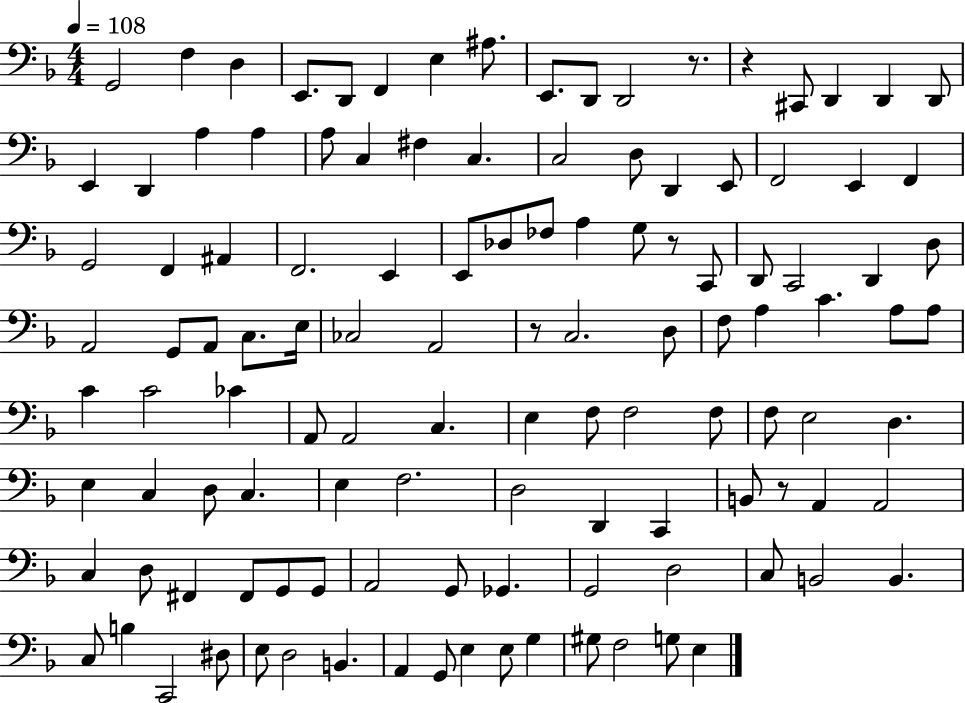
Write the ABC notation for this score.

X:1
T:
M:4/4
L:1/8
Q:1/4=108
K:F clef=bass
G,,4 F,2 D,2 | E,,3/2 D,, F,,2 E,2 ^A,3/2 | E,,3/2 D,, D,,4 z3/2 | z2 ^C,, D,,2 D,,2 D,, |
E,,2 D,,2 A,2 A,2 | A, C,2 ^F,2 C,3 | C,4 D, D,,2 E,, | F,,4 E,,2 F,,2 |
G,,4 F,,2 ^A,,2 | F,,6 E,,2 | E,, _D, _F, A,2 G, z C,, | D,, C,,4 D,,2 D, |
A,,4 G,, A,, C,3/2 E,/2 | _C,4 A,,4 | z C,6 D, | F, A,2 C3 A, A, |
C2 C4 _C2 | A,, A,,4 C,3 | E,2 F, F,4 F, | F, E,4 D,3 |
E,2 C,2 D, C,3 | E,2 F,6 | D,4 D,,2 C,,2 | =B,, z A,,2 A,,4 |
C,2 D, ^F,,2 ^F,, G,, G,, | A,,4 G,, _G,,3 | G,,4 D,4 | C, =B,,4 =B,,3 |
C, =B,2 C,,4 ^D, | E, D,4 =B,,3 | A,,2 G,, E,2 E, G,2 | ^G, F,4 =G, E,2 |]